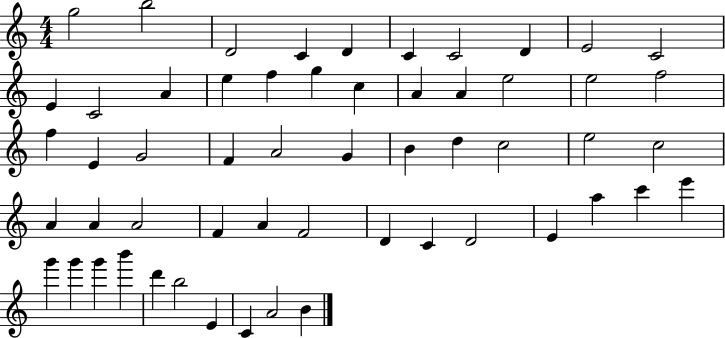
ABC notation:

X:1
T:
M:4/4
L:1/8
K:C
g4 b4 | D4 C2 D2 | C2 C4 D2 | E4 C4 |
E2 C4 A2 | e2 f2 g2 c2 | A2 A2 e4 | e4 f4 |
f2 E2 G4 | F2 A4 G2 | B2 d2 c4 | e4 c4 |
A2 A2 A4 | F2 A2 F4 | D2 C2 D4 | E2 a2 c'2 e'2 |
g'2 g'2 g'2 b'2 | d'2 b4 E2 | C2 A4 B2 |]